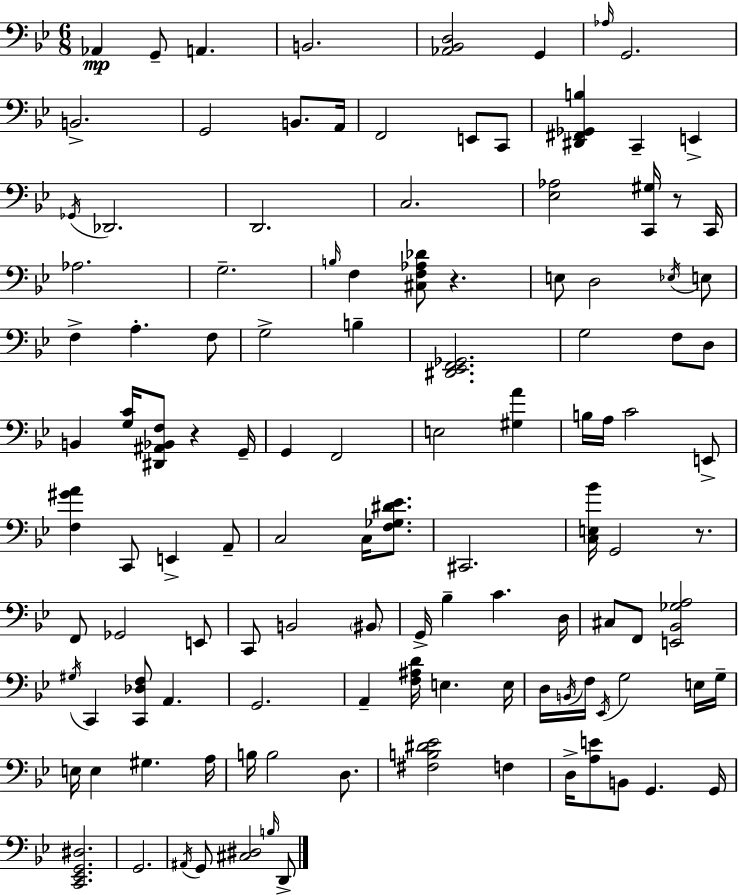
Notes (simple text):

Ab2/q G2/e A2/q. B2/h. [Ab2,Bb2,D3]/h G2/q {Ab3/s} G2/h. B2/h. G2/h B2/e. A2/s F2/h E2/e C2/e [D#2,F#2,Gb2,B3]/q C2/q E2/q {Gb2/s} Db2/h. D2/h. C3/h. [Eb3,Ab3]/h [C2,G#3]/s R/e C2/s Ab3/h. G3/h. {B3/s} F3/q [C#3,F3,Ab3,Db4]/e R/q. E3/e D3/h {Eb3/s} E3/e F3/q A3/q. F3/e G3/h B3/q [D#2,Eb2,F2,Gb2]/h. G3/h F3/e D3/e B2/q [G3,C4]/s [D#2,A#2,Bb2,F3]/e R/q G2/s G2/q F2/h E3/h [G#3,A4]/q B3/s A3/s C4/h E2/e [F3,G#4,A4]/q C2/e E2/q A2/e C3/h C3/s [F3,Gb3,D#4,Eb4]/e. C#2/h. [C3,E3,Bb4]/s G2/h R/e. F2/e Gb2/h E2/e C2/e B2/h B#2/e G2/s Bb3/q C4/q. D3/s C#3/e F2/e [E2,Bb2,Gb3,A3]/h {G#3/s} C2/q [C2,Db3,F3]/e A2/q. G2/h. A2/q [F3,A#3,D4]/s E3/q. E3/s D3/s {B2/s} F3/s {Eb2/s} G3/h E3/s G3/s E3/s E3/q G#3/q. A3/s B3/s B3/h D3/e. [F#3,B3,D#4,Eb4]/h F3/q D3/s [A3,E4]/e B2/e G2/q. G2/s [C2,Eb2,G2,D#3]/h. G2/h. {A#2/s} G2/e [C#3,D#3]/h {B3/s} D2/e